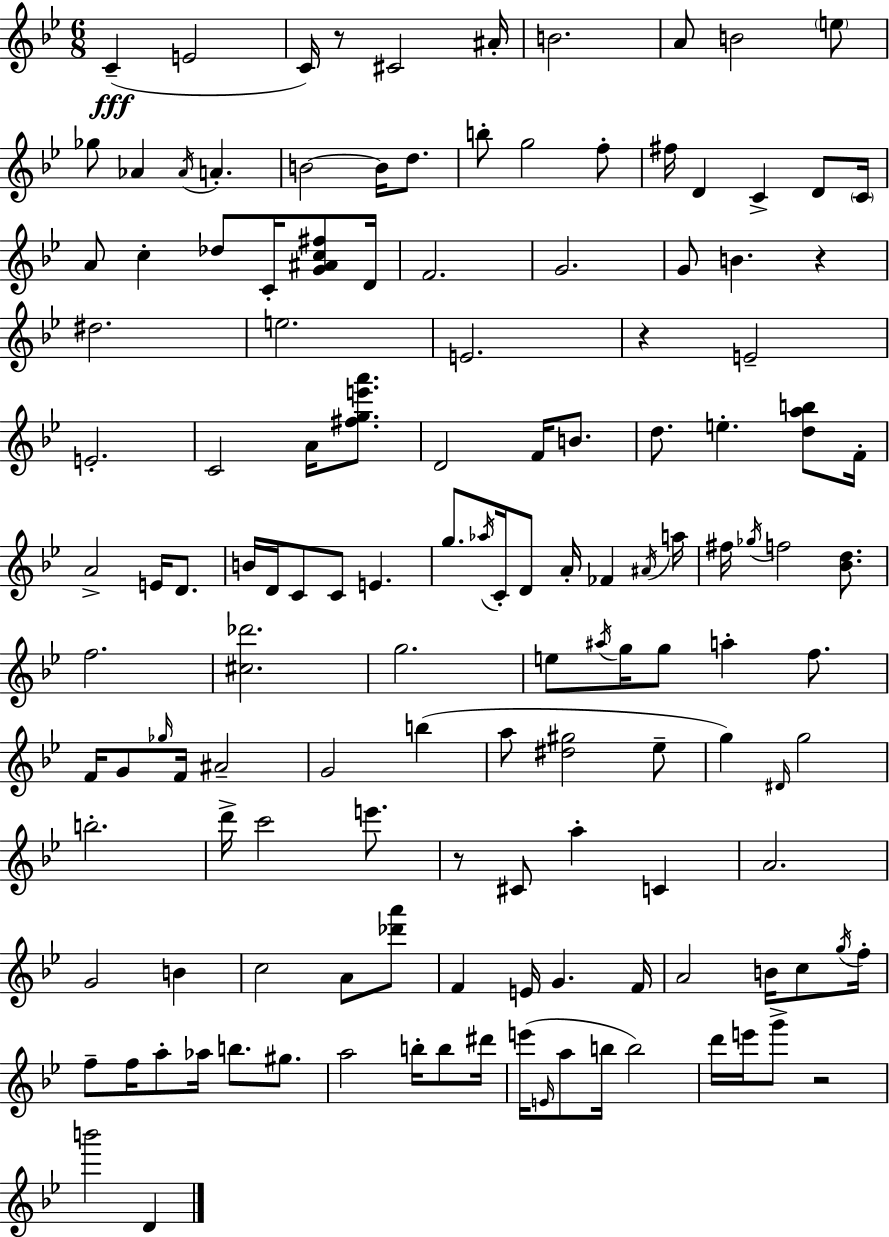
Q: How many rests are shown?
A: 5